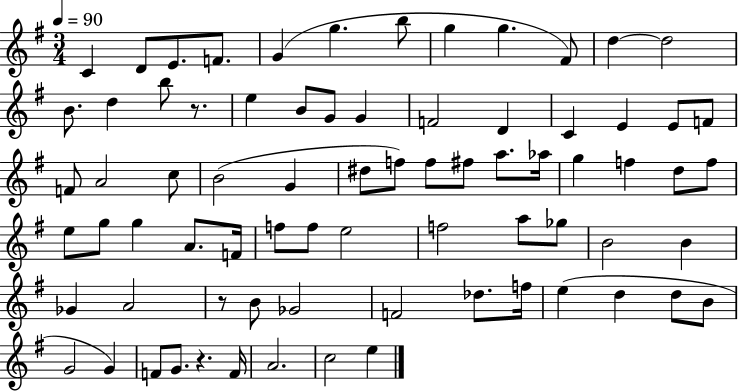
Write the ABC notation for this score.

X:1
T:
M:3/4
L:1/8
Q:1/4=90
K:G
C2 D E3/2 =F3/2 | (G2 g3 b | g2 g3 F) | d2- d4 |
B3/2 d2 b z3/2 | e2 B G G2 | =F4 D2 | C2 E2 E =F |
=F A4 c | (B4 G2 | ^d =f) =f ^f a3/2 _a/2 | g2 =f2 d =f |
e g g2 A3/2 =F/2 | =f =f e4 | =f4 a _g | B4 B2 |
_G2 A4 | z B _G4 | =F4 _d3/2 =f/2 | (e2 d2 d B |
G4 G2) | =F G3/2 z3 =F/2 | A6 | c4 e2 |]